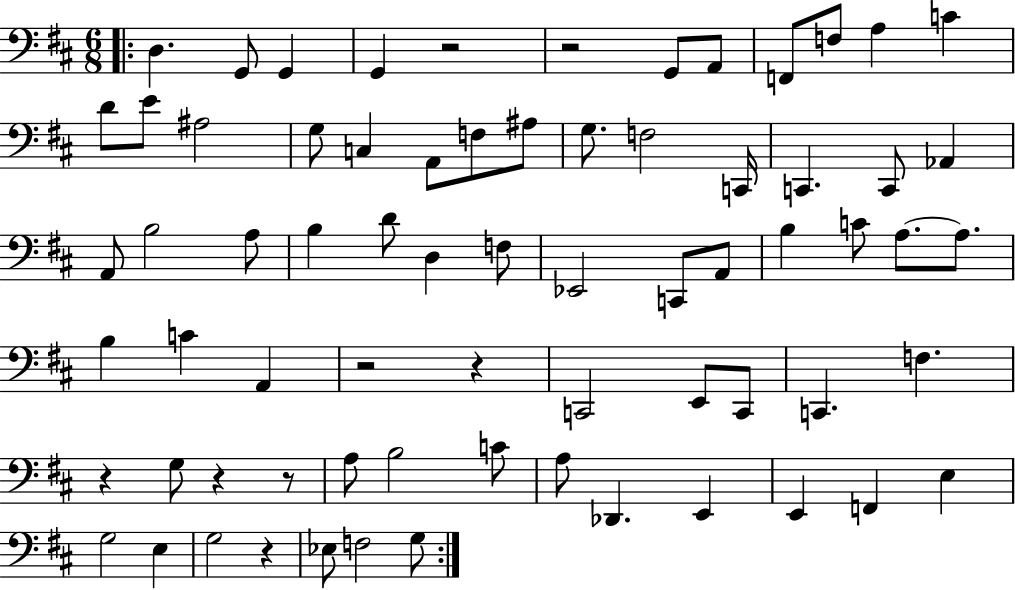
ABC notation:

X:1
T:
M:6/8
L:1/8
K:D clef=bass
|: D,3 G,, G,,2 | G,,2 z4 | z4 G,, A,, | =F,, =F, A,2 =C2 |
D E ^A,4 | G, =C,2 A,, =F, ^A, | G,3/2 =F,4 =C,,/2 | =C,,3 =C,, _A,,2 |
A,, B,4 A, | B,2 D D,2 =F, | _E,,4 =C,, A,, | B,2 =C A,3/2- A,3/2 |
B,2 =C2 A,,2 | z4 z2 | =C,,4 E,, =C,, | =C,,3 =F,3 |
z2 G, z2 z | A, B,4 =C | A, _D,,3 E,,2 | E,,2 =F,,2 E,2 |
G,4 E,2 | G,4 z2 | _E, =F,4 G, :|